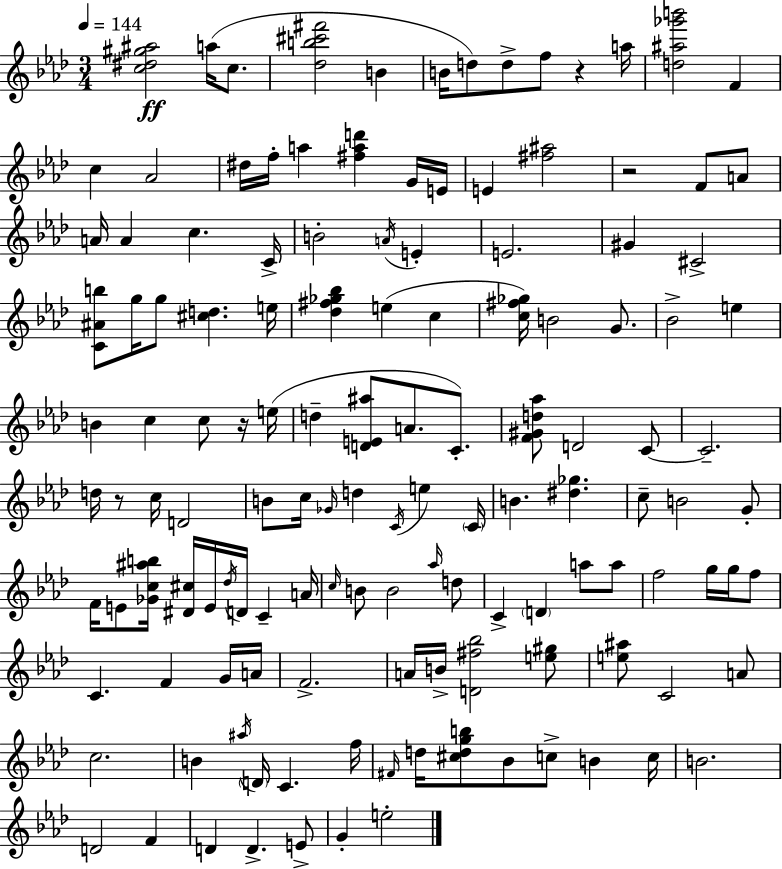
{
  \clef treble
  \numericTimeSignature
  \time 3/4
  \key aes \major
  \tempo 4 = 144
  <c'' dis'' gis'' ais''>2\ff a''16( c''8. | <des'' b'' cis''' fis'''>2 b'4 | b'16 d''8) d''8-> f''8 r4 a''16 | <d'' ais'' ges''' b'''>2 f'4 | \break c''4 aes'2 | dis''16 f''16-. a''4 <fis'' a'' d'''>4 g'16 e'16 | e'4 <fis'' ais''>2 | r2 f'8 a'8 | \break a'16 a'4 c''4. c'16-> | b'2-. \acciaccatura { a'16 } e'4-. | e'2. | gis'4 cis'2-> | \break <c' ais' b''>8 g''16 g''8 <cis'' d''>4. e''16 | <des'' fis'' ges'' bes''>4 e''4( c''4 | <c'' fis'' ges''>16) b'2 g'8. | bes'2-> e''4 | \break b'4 c''4 c''8 r16 e''16( | d''4-- <d' e' ais''>8 a'8. c'8.-.) | <f' gis' d'' aes''>8 d'2 c'8~ | c'2.-- | \break d''16 r8 c''16 d'2 | b'8 c''16 \grace { ges'16 } d''4 \acciaccatura { c'16 } e''4 \parenthesize c'16 | b'4. <dis'' ges''>4. | c''8-- b'2 g'8-. | \break f'16 e'8 <ges' c'' ais'' b''>16 <dis' cis''>16 e'16 \acciaccatura { des''16 } d'16 c'4-- a'16 | \grace { c''16 } b'8 b'2 \grace { aes''16 } d''8 | c'4-> \parenthesize d'4 a''8 a''8 | f''2 g''16 g''16 f''8 | \break c'4. f'4 g'16 a'16 | f'2.-> | a'16 b'16-> <d' fis'' bes''>2 <e'' gis''>8 | <e'' ais''>8 c'2 a'8 | \break c''2. | b'4 \acciaccatura { ais''16 } \parenthesize d'16 c'4. f''16 | \grace { fis'16 } d''16 <cis'' d'' g'' b''>8 bes'8 c''8-> b'4 c''16 | b'2. | \break d'2 f'4 | d'4 d'4.-> e'8-> | g'4-. e''2-. | \bar "|."
}